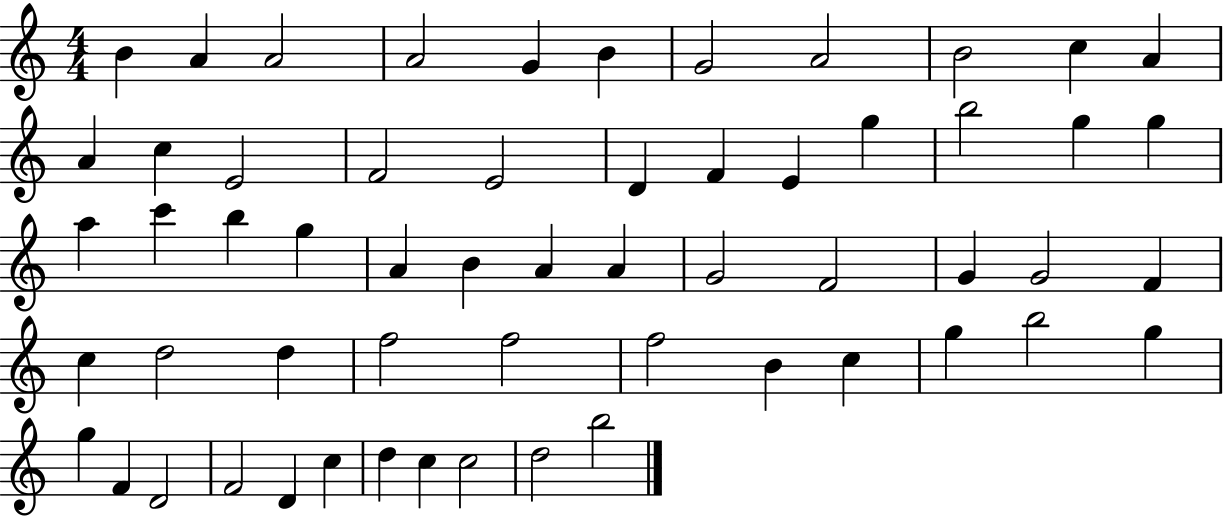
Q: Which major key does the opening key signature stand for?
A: C major